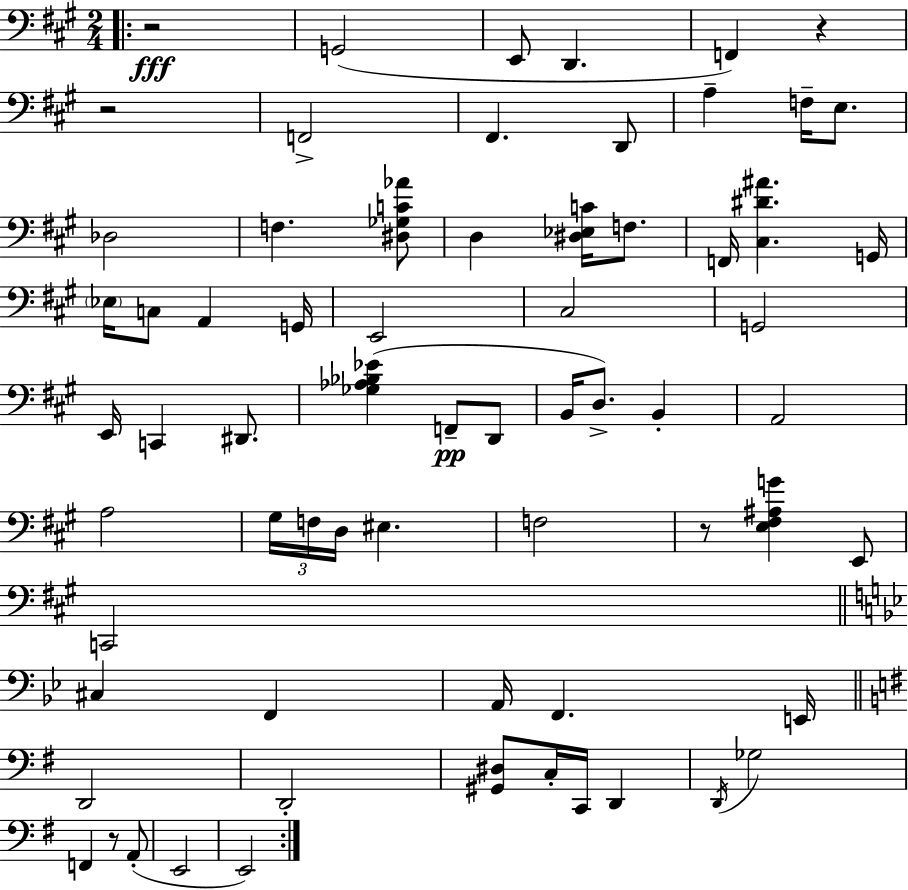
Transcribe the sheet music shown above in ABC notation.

X:1
T:
M:2/4
L:1/8
K:A clef=bass
|: !fff!z4 | (=G,,4 | E,, D,,3 | =F,,2) z2 |
z4 | !accent!=F,,4 | F,,3 D,, | !tenuto!A,2 !tenuto!=F,/2 E,3/2 |
_D,4 | =F,3 [^D,_G,=C_A] | D,2 [^D,_E,=C]/2 =F,3/2 | =F,,/2 [C,^D^A]3 =G,,/2 |
_E,/2 =C, A,,2 =G,,/2 | E,,4 | C,4 | =G,,4 |
E,,/2 =C,,2 ^D,,3/2 | ([_G,_A,_B,_E]2 !pp!!tenuto!=F,, D,, | B,,/2 !accent!D,3/2) .B,,2 | A,,4 |
A,4 | (3G,/2 =F,/2 D,/2 ^E,3 | =F,4 | z [E,F,^A,=G]2 E,, |
=C,,4 ||
K:Bb clef=bass
^C,2 F,,2 | A,,/2 F,,3 =E,,/2 ||
K:G clef=bass
D,,4 | .D,,4 | [^G,,^D,] .C,/2 C,,/2 =D,,2 | {/D,,/2} _G,4 |
=F,,2 z (.A,, | E,,4 | E,,4) :|